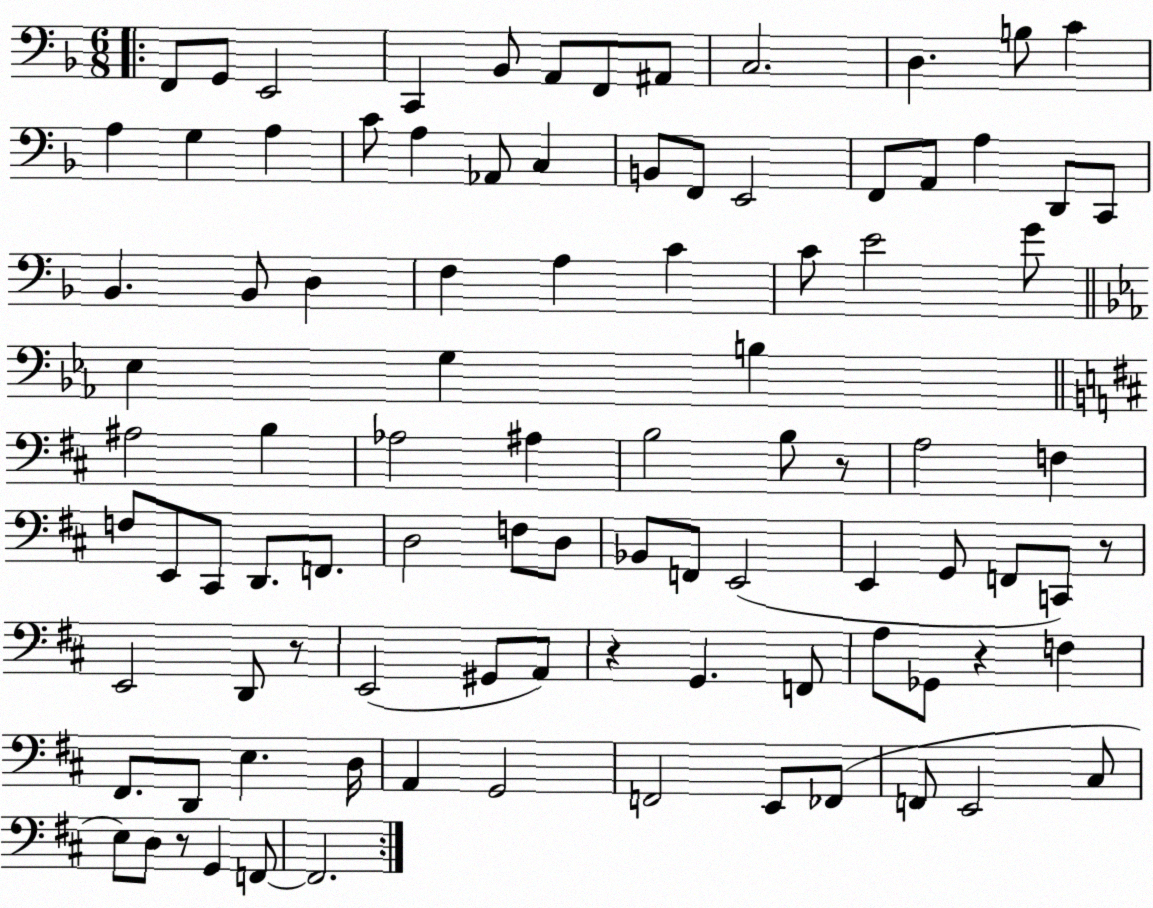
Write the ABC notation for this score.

X:1
T:
M:6/8
L:1/8
K:F clef=bass
|: F,, G,, E,,4 | C,,2 B,, A,, F,, ^A,, | C,6 | D,3 =B, C2 |
A,2 G,2 A,2 | C A,2 _A,, C,2 | =B,, F,, E,,4 | F,, A,, A,2 D,, C,, |
B,,3 B,, D,2 | F,2 A,2 C2 | C E4 G ||
K:Eb clef=bass
E,2 G,2 =B,2 ||
K:Bm clef=bass
^A,4 B,2 | _A,4 ^A,2 | B,4 B, z | A,4 =F,2 |
=F, E,, C,, D,,3/2 =F,,3/2 | D,4 =F, D, | _B,, =F,, (E,,4 | E,,2 G,, =F,, =C,,) z |
E,,4 D,, z | (E,,4 ^G,, A,,) | z2 G,,3 =F,, | A, _G,, z2 =F,2 |
F,,3/2 D,, E,3 D,/2 | A,,2 G,,4 | =F,,4 E,, (_F,, | =F,, E,,4 C, |
E,) D, z G,,2 =F,,- | =F,,6 :|